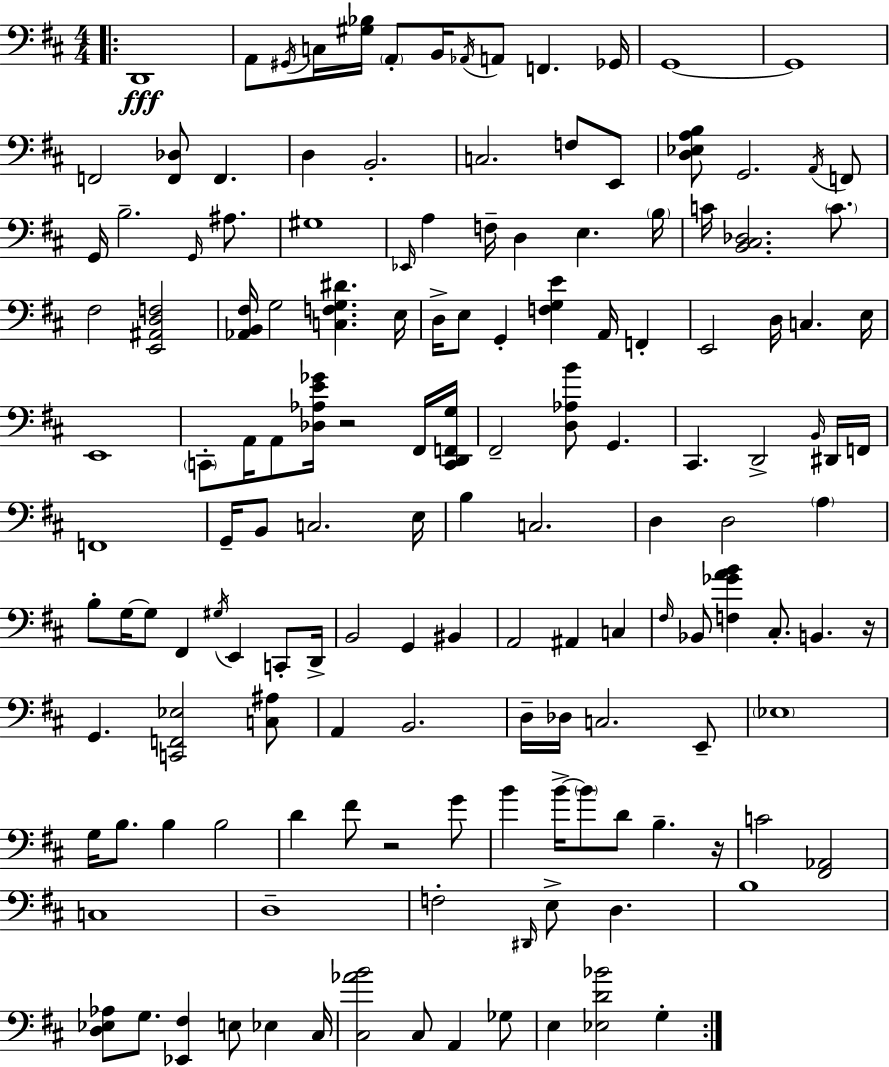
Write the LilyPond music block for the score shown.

{
  \clef bass
  \numericTimeSignature
  \time 4/4
  \key d \major
  \repeat volta 2 { \bar ".|:" d,1\fff | a,8 \acciaccatura { gis,16 } c16 <gis bes>16 \parenthesize a,8-. b,16 \acciaccatura { aes,16 } a,8 f,4. ges,16 | g,1~ | g,1 | \break f,2 <f, des>8 f,4. | d4 b,2.-. | c2. f8 e,8 | <d ees a b>8 g,2. \acciaccatura { a,16 } f,8 | \break g,16 b2.-- \grace { g,16 } ais8. | gis1 | \grace { ees,16 } a4 f16-- d4 e4. \parenthesize b16 | c'16 <b, cis des>2. \parenthesize c'8. | \break fis2 <e, ais, d f>2 | <aes, b, fis>16 g2 <c f g dis'>4. e16 | d16-> e8 g,4-. <f g e'>4 a,16 f,4-. | e,2 d16 c4. e16 | \break e,1 | \parenthesize c,8-. a,16 a,8 <des aes e' ges'>16 r2 fis,16 <c, d, f, g>16 | fis,2-- <d aes b'>8 g,4. | cis,4. d,2-> \grace { b,16 } dis,16 f,16 | \break f,1 | g,16-- b,8 c2. e16 | b4 c2. | d4 d2 \parenthesize a4 | \break b8-. g16~ g8 fis,4 \acciaccatura { gis16 } e,4 c,8-. d,16-> | b,2 g,4 bis,4 | a,2 ais,4 c4 | \grace { fis16 } bes,8 <f ges' a' b'>4 cis8.-. b,4. r16 | \break g,4. <c, f, ees>2 <c ais>8 | a,4 b,2. | d16-- des16 c2. e,8-- | \parenthesize ees1 | \break g16 b8. b4 b2 | d'4 fis'8 r2 g'8 | b'4 b'16->~ \parenthesize b'8 d'8 b4.-- r16 | c'2 <fis, aes,>2 | \break c1 | d1-- | f2-. \grace { dis,16 } e8-> d4. | b1 | \break <d ees aes>8 g8. <ees, fis>4 e8 ees4 cis16 | <cis aes' b'>2 cis8 a,4 ges8 | e4 <ees d' bes'>2 g4-. | }
}